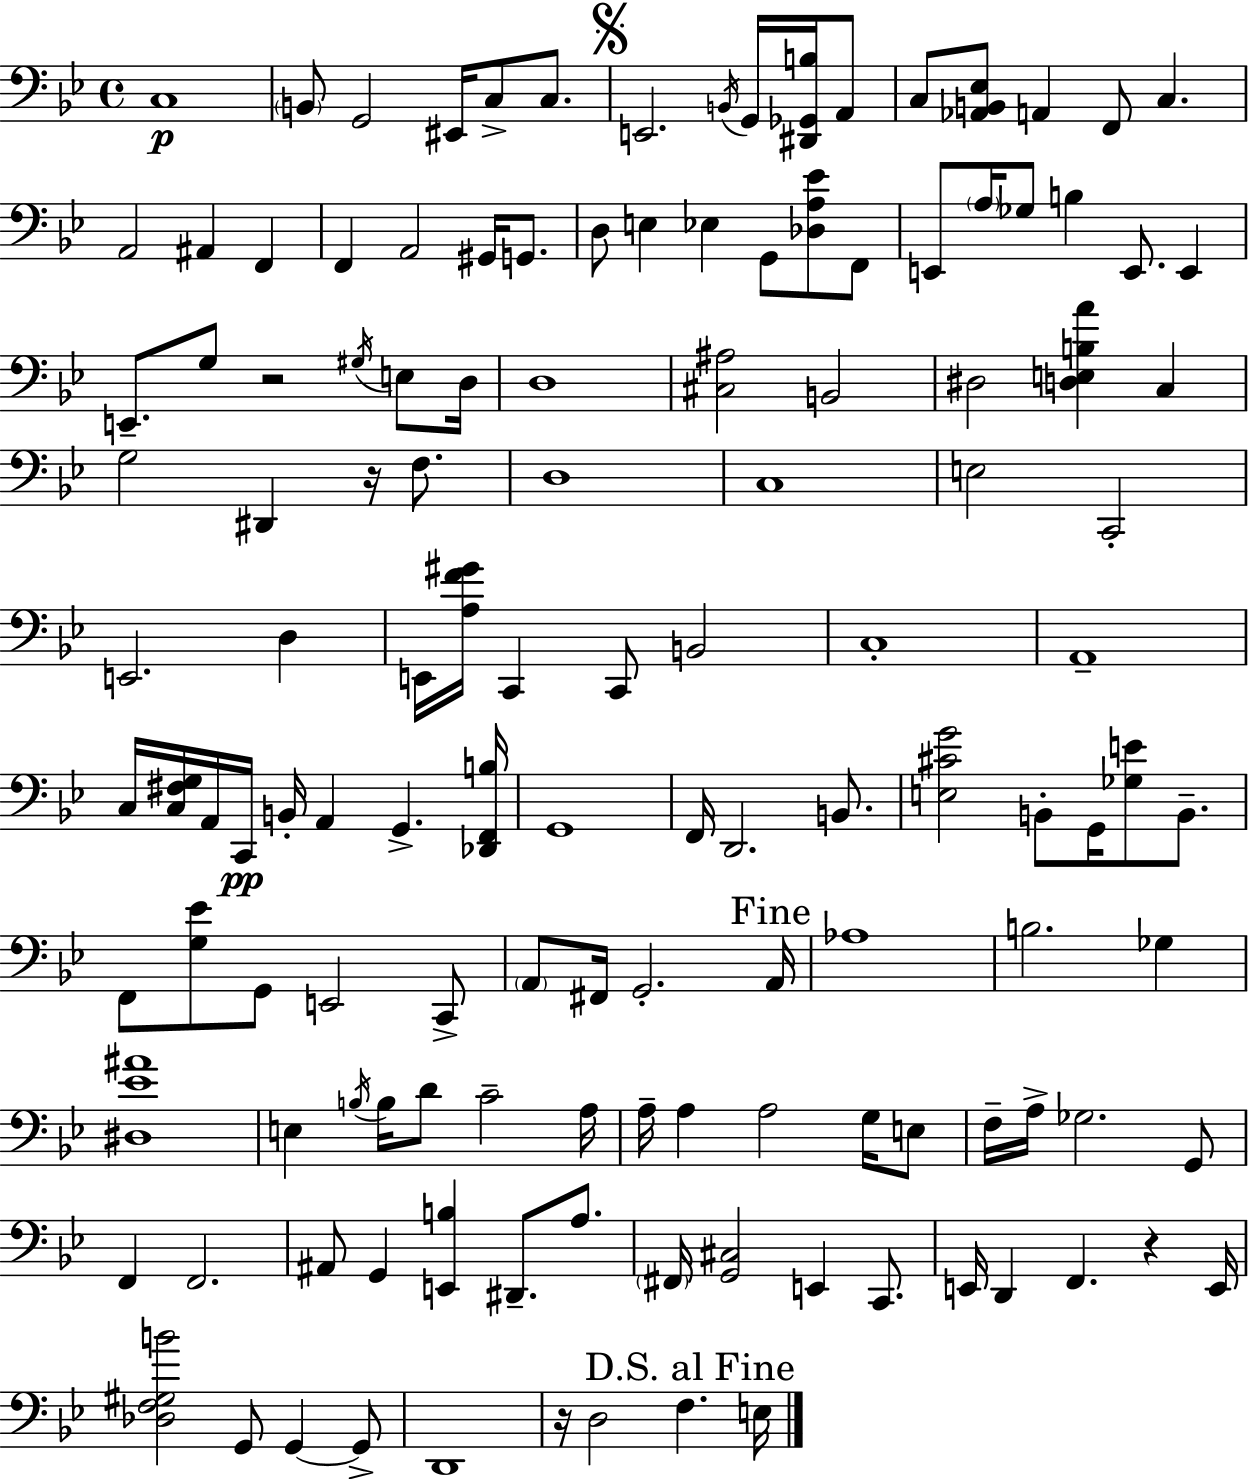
X:1
T:
M:C
L:1/8
K:Bb clef=bass
!p!C,8 | =B,, G,,4 ^E,,/2 !accent!C, C,3/2 !segno!| =E,,6 {/=B,,/2} G,,/2 [^D,,_G,,=B,]/2 A,, | C, [_A,,=B,,E,] =A,,2 F,, C,3 |
A,,4 ^A,,2 F,,2 | F,,2 A,,4 ^G,,/2 =G,,3/2 | D, =E,2 _E,2 G,, [_D,A,_E] F,, | =E,, A,/2 _G, =B,2 =E,,3/2 =E,,2 |
!tenuto!=E,,3/2 G, z4 {/^G,/2} =E, D,/2 | D,8 | [^C,^A,]4 =B,,4 | ^D,4 [=D,=E,=B,A]2 C,2 |
G,4 ^D,,2 z/2 F,3/2 | D,8 | C,8 | =E,4 .C,,4 |
=E,,6 D,2 | =E,,/2 [A,F^G]/2 C,,2 C,, =B,,4 | .C,8 | !tenuto!A,,8 |
C,/2 [C,^F,G,]/2 A,,/2 !pp!C,,/2 .=B,,/2 A,,2 !accent!G,,3 [_D,,=F,,=B,]/2 | G,,8 | F,,/2 D,,6 =B,,3/2 | [=E,^CG]4 .=B,, G,,/2 [_G,=E] !tenuto!=B,,3/2 |
F,, [G,E] G,, =E,,4 !accent!C,, | A,, ^F,,/2 .G,,6 A,,/2 "^Fine"| _A,8 | =B,6 _G,2 |
[^D,E^A]8 | =E,2 {/=B,/2} =B,/2 D !tenuto!C4 A,/2 | !tenuto!A,/2 A,2 A,4 G,/2 =E, | !tenuto!F,/2 !accent!A,/2 _G,6 =G,, |
F,,2 F,,6 | ^A,, G,,2 [=E,,=B,]2 !tenuto!^D,,3/2 =A,3/2 | ^F,,/2 [G,,^C,]4 =E,,2 =C,,3/2 | =E,,/2 D,,2 F,,3 z2 =E,,/2 |
[_D,F,^G,=B]4 =G,, =G,,2- !accent!=G,, | D,,8 | z/2 D,4 F,3 =E,/2 "^D.S. al Fine"|]